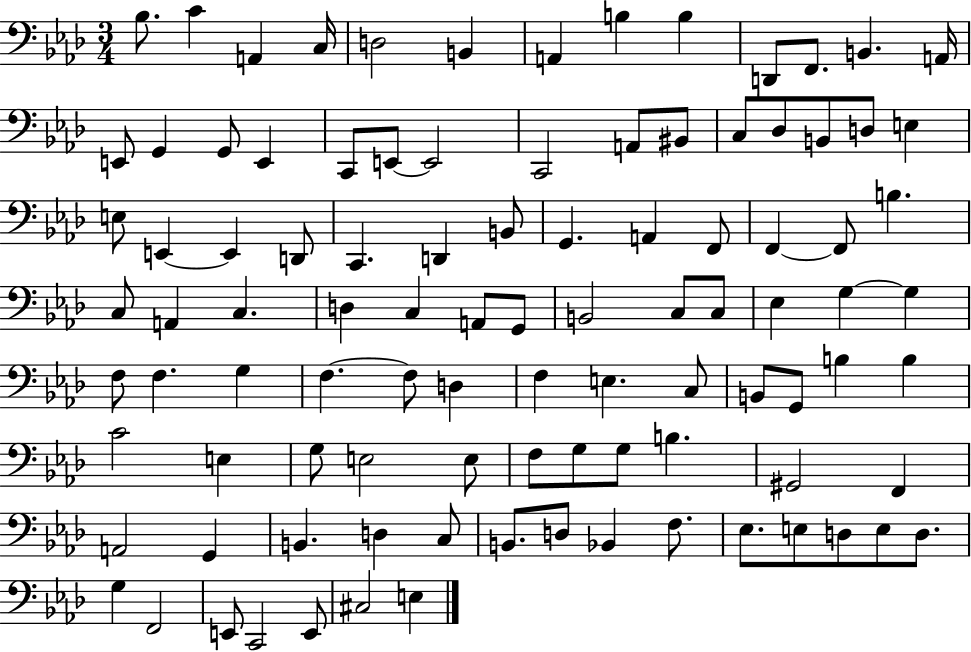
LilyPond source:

{
  \clef bass
  \numericTimeSignature
  \time 3/4
  \key aes \major
  bes8. c'4 a,4 c16 | d2 b,4 | a,4 b4 b4 | d,8 f,8. b,4. a,16 | \break e,8 g,4 g,8 e,4 | c,8 e,8~ e,2 | c,2 a,8 bis,8 | c8 des8 b,8 d8 e4 | \break e8 e,4~ e,4 d,8 | c,4. d,4 b,8 | g,4. a,4 f,8 | f,4~ f,8 b4. | \break c8 a,4 c4. | d4 c4 a,8 g,8 | b,2 c8 c8 | ees4 g4~ g4 | \break f8 f4. g4 | f4.~ f8 d4 | f4 e4. c8 | b,8 g,8 b4 b4 | \break c'2 e4 | g8 e2 e8 | f8 g8 g8 b4. | gis,2 f,4 | \break a,2 g,4 | b,4. d4 c8 | b,8. d8 bes,4 f8. | ees8. e8 d8 e8 d8. | \break g4 f,2 | e,8 c,2 e,8 | cis2 e4 | \bar "|."
}